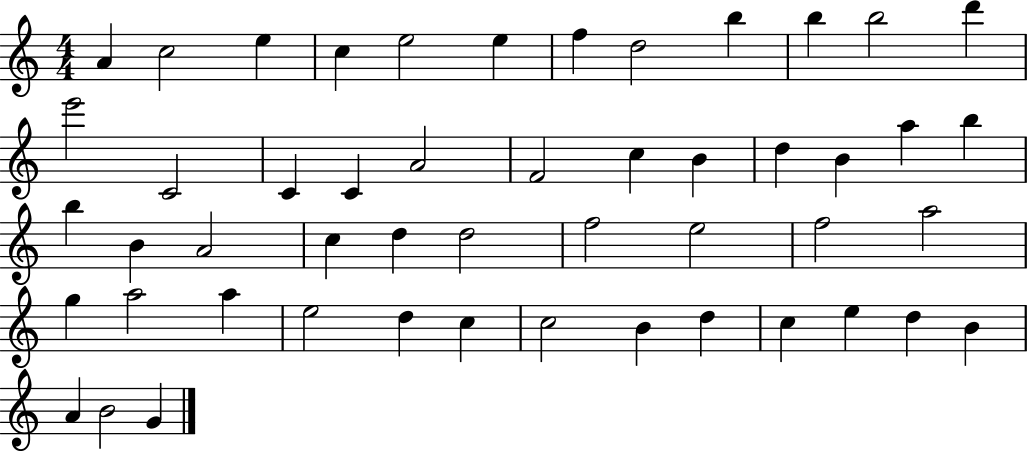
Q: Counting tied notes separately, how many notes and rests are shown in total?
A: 50